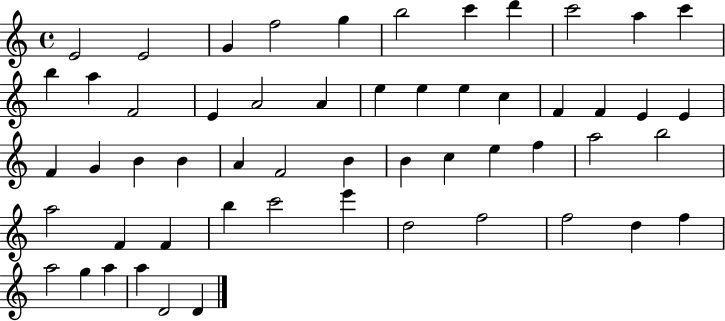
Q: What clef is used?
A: treble